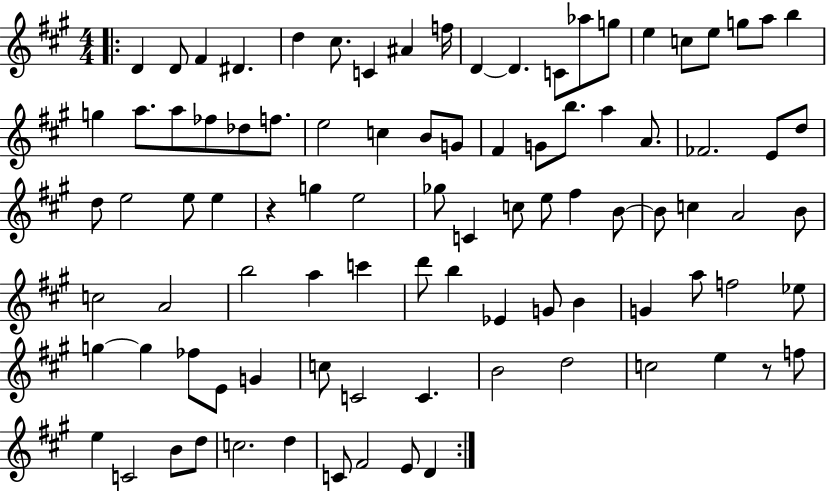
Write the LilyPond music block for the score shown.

{
  \clef treble
  \numericTimeSignature
  \time 4/4
  \key a \major
  \repeat volta 2 { \bar ".|:" d'4 d'8 fis'4 dis'4. | d''4 cis''8. c'4 ais'4 f''16 | d'4~ d'4. c'8 aes''8 g''8 | e''4 c''8 e''8 g''8 a''8 b''4 | \break g''4 a''8. a''8 fes''8 des''8 f''8. | e''2 c''4 b'8 g'8 | fis'4 g'8 b''8. a''4 a'8. | fes'2. e'8 d''8 | \break d''8 e''2 e''8 e''4 | r4 g''4 e''2 | ges''8 c'4 c''8 e''8 fis''4 b'8~ | b'8 c''4 a'2 b'8 | \break c''2 a'2 | b''2 a''4 c'''4 | d'''8 b''4 ees'4 g'8 b'4 | g'4 a''8 f''2 ees''8 | \break g''4~ g''4 fes''8 e'8 g'4 | c''8 c'2 c'4. | b'2 d''2 | c''2 e''4 r8 f''8 | \break e''4 c'2 b'8 d''8 | c''2. d''4 | c'8 fis'2 e'8 d'4 | }
}